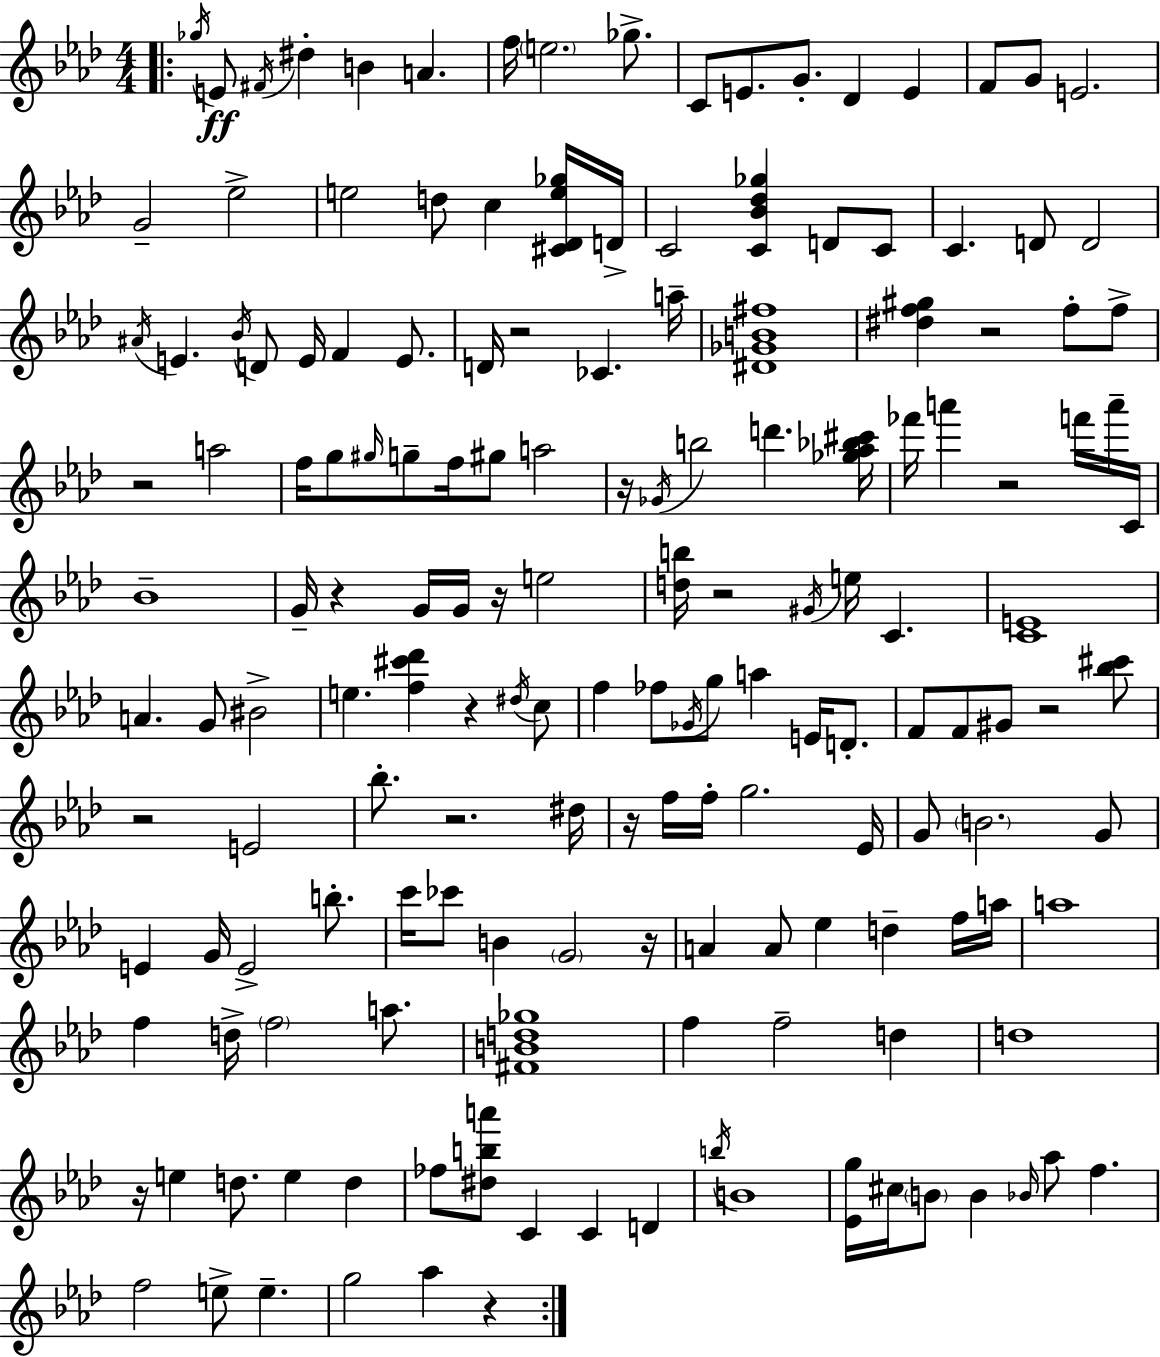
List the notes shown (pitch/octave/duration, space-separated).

{Gb5/s} E4/e {F#4/s} D#5/q B4/q A4/q. F5/s E5/h. Gb5/e. C4/e E4/e. G4/e. Db4/q E4/q F4/e G4/e E4/h. G4/h Eb5/h E5/h D5/e C5/q [C#4,Db4,E5,Gb5]/s D4/s C4/h [C4,Bb4,Db5,Gb5]/q D4/e C4/e C4/q. D4/e D4/h {A#4/s} E4/q. {Bb4/s} D4/e E4/s F4/q E4/e. D4/s R/h Cb4/q. A5/s [D#4,Gb4,B4,F#5]/w [D#5,F5,G#5]/q R/h F5/e F5/e R/h A5/h F5/s G5/e {G#5/s} G5/e F5/s G#5/e A5/h R/s {Gb4/s} B5/h D6/q. [Gb5,Ab5,Bb5,C#6]/s Fb6/s A6/q R/h F6/s A6/s C4/s Bb4/w G4/s R/q G4/s G4/s R/s E5/h [D5,B5]/s R/h {G#4/s} E5/s C4/q. [C4,E4]/w A4/q. G4/e B#4/h E5/q. [F5,C#6,Db6]/q R/q {D#5/s} C5/e F5/q Fb5/e {Gb4/s} G5/e A5/q E4/s D4/e. F4/e F4/e G#4/e R/h [Bb5,C#6]/e R/h E4/h Bb5/e. R/h. D#5/s R/s F5/s F5/s G5/h. Eb4/s G4/e B4/h. G4/e E4/q G4/s E4/h B5/e. C6/s Cb6/e B4/q G4/h R/s A4/q A4/e Eb5/q D5/q F5/s A5/s A5/w F5/q D5/s F5/h A5/e. [F#4,B4,D5,Gb5]/w F5/q F5/h D5/q D5/w R/s E5/q D5/e. E5/q D5/q Fb5/e [D#5,B5,A6]/e C4/q C4/q D4/q {B5/s} B4/w [Eb4,G5]/s C#5/s B4/e B4/q {Bb4/s} Ab5/e F5/q. F5/h E5/e E5/q. G5/h Ab5/q R/q